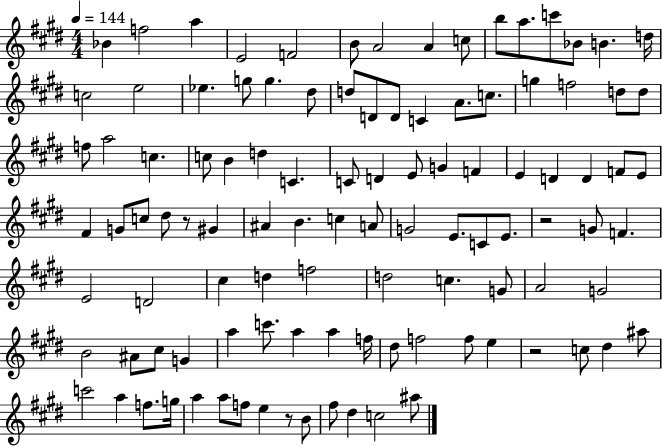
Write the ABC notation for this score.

X:1
T:
M:4/4
L:1/8
Q:1/4=144
K:E
_B2 =f4 a2 | E4 =F4 | B A4 A2 =c | b a3/2 =c' _B =B3 =d/2 |
=c4 e4 | _e3 =g =g3 d | =d =D =D =C2 A3/2 =c3/2 | =g2 =f4 =d =d |
=f a4 =c3 | =c B2 =d2 =C3 | =C =D2 E =G2 =F2 | E2 =D2 =D2 =F E |
F2 =G =c d z ^G2 | ^A2 B3 =c2 =A | =G4 E3/2 =C E3/2 | z4 =G =F3 |
E4 =D4 | c2 =d2 =f4 | =d4 =c3 =G | A4 =G4 |
B4 ^A c =G2 | a2 =c'3/2 a2 a2 =f/2 | d =f4 =f e2 | z4 =c d2 ^a |
=c'4 a2 =f3/2 =g/2 | a2 a =f e2 z B | f d2 =c4 ^a |]